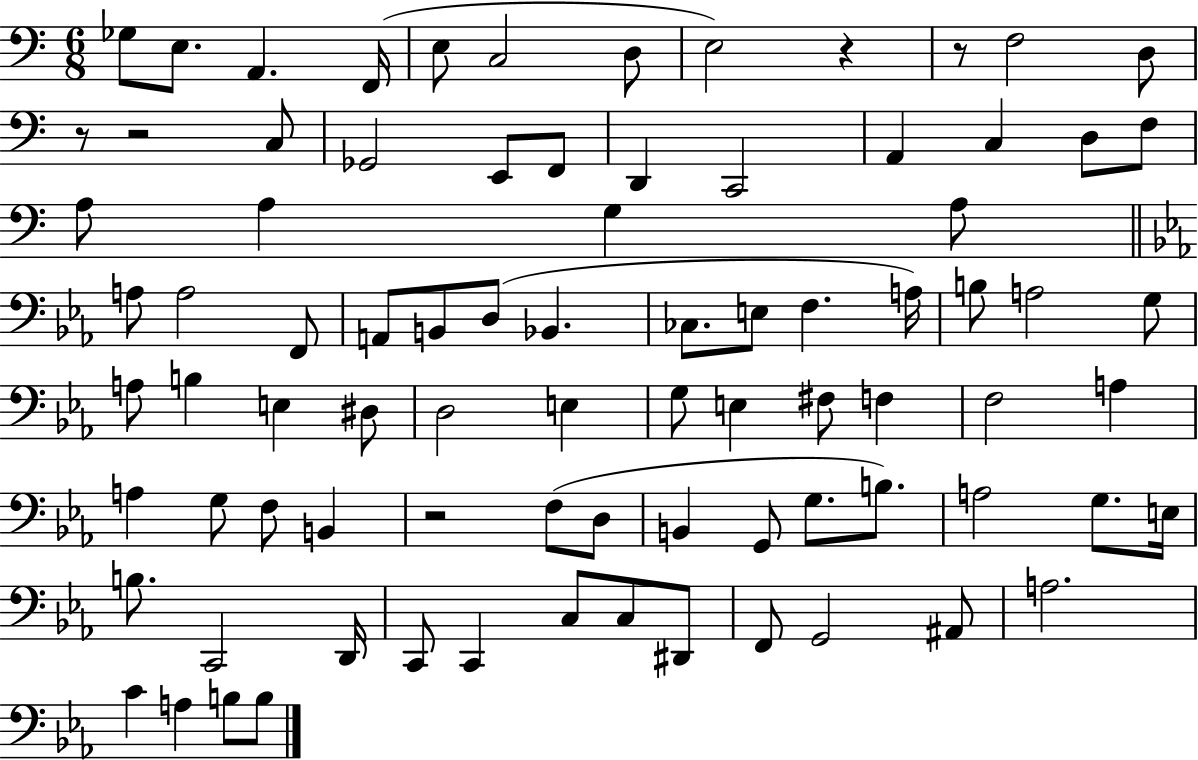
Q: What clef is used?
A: bass